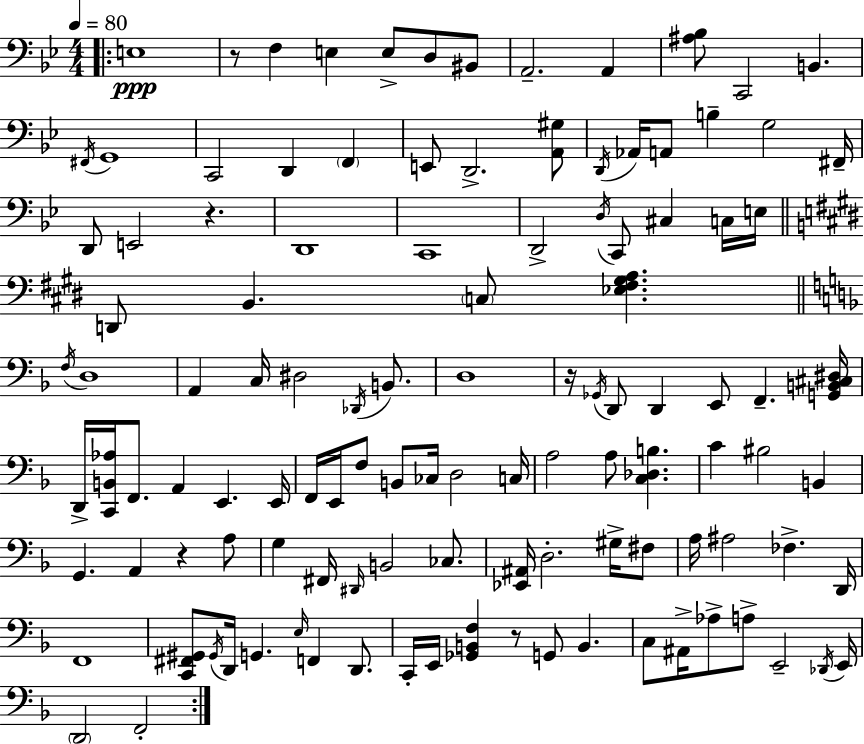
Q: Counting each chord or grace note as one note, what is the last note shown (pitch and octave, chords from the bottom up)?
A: F2